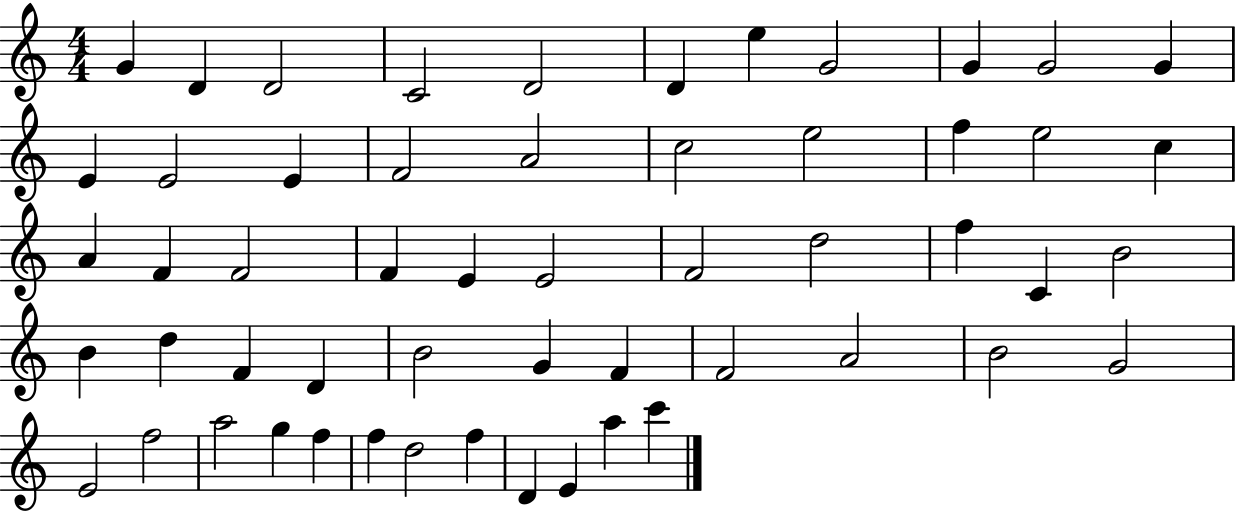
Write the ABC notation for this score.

X:1
T:
M:4/4
L:1/8
K:C
G2 D2 D4 | C4 D4 | D2 e2 G4 | G2 G4 G2 |
E2 E4 E2 | F4 A4 | c4 e4 | f2 e4 c2 |
A2 F2 F4 | F2 E2 E4 | F4 d4 | f2 C2 B4 |
B2 d2 F2 D2 | B4 G2 F2 | F4 A4 | B4 G4 |
E4 f4 | a4 g2 f2 | f2 d4 f2 | D2 E2 a2 c'2 |]